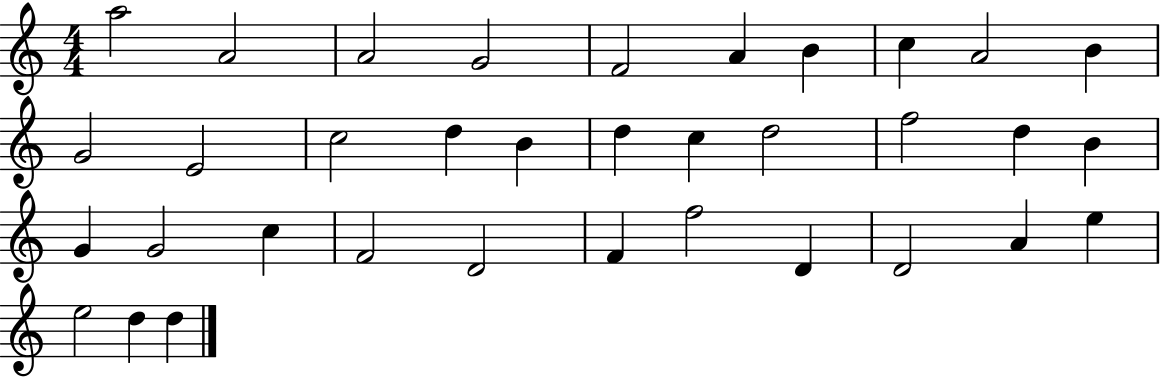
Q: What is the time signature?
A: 4/4